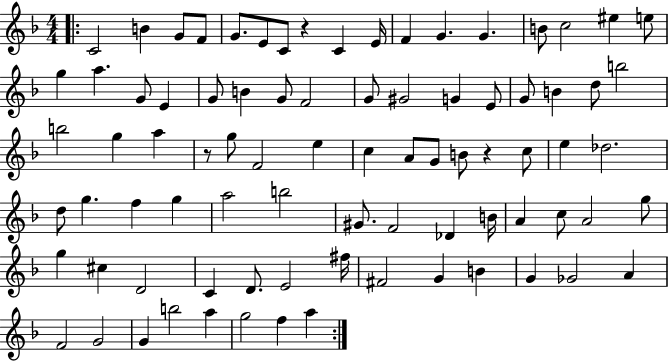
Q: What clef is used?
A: treble